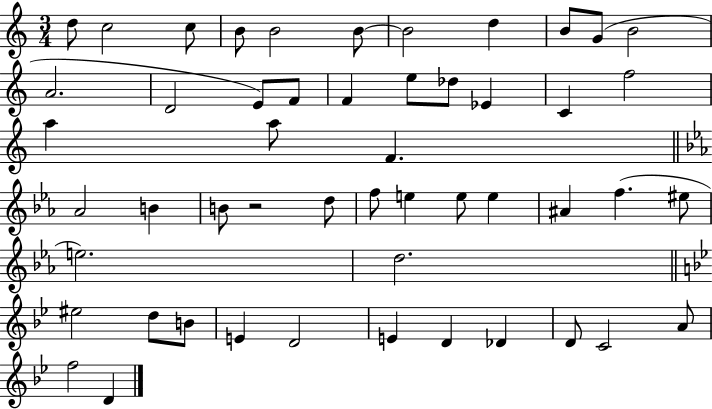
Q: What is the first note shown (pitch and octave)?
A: D5